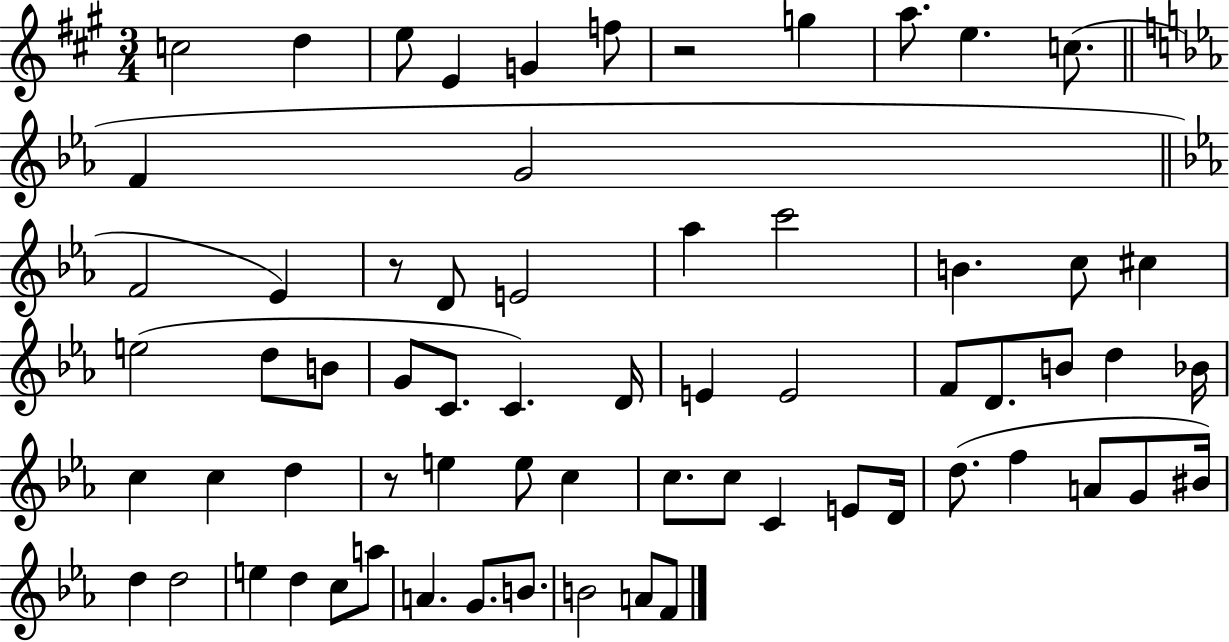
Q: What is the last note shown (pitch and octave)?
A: F4